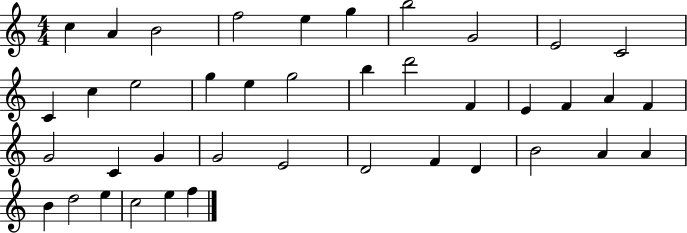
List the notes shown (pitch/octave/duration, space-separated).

C5/q A4/q B4/h F5/h E5/q G5/q B5/h G4/h E4/h C4/h C4/q C5/q E5/h G5/q E5/q G5/h B5/q D6/h F4/q E4/q F4/q A4/q F4/q G4/h C4/q G4/q G4/h E4/h D4/h F4/q D4/q B4/h A4/q A4/q B4/q D5/h E5/q C5/h E5/q F5/q